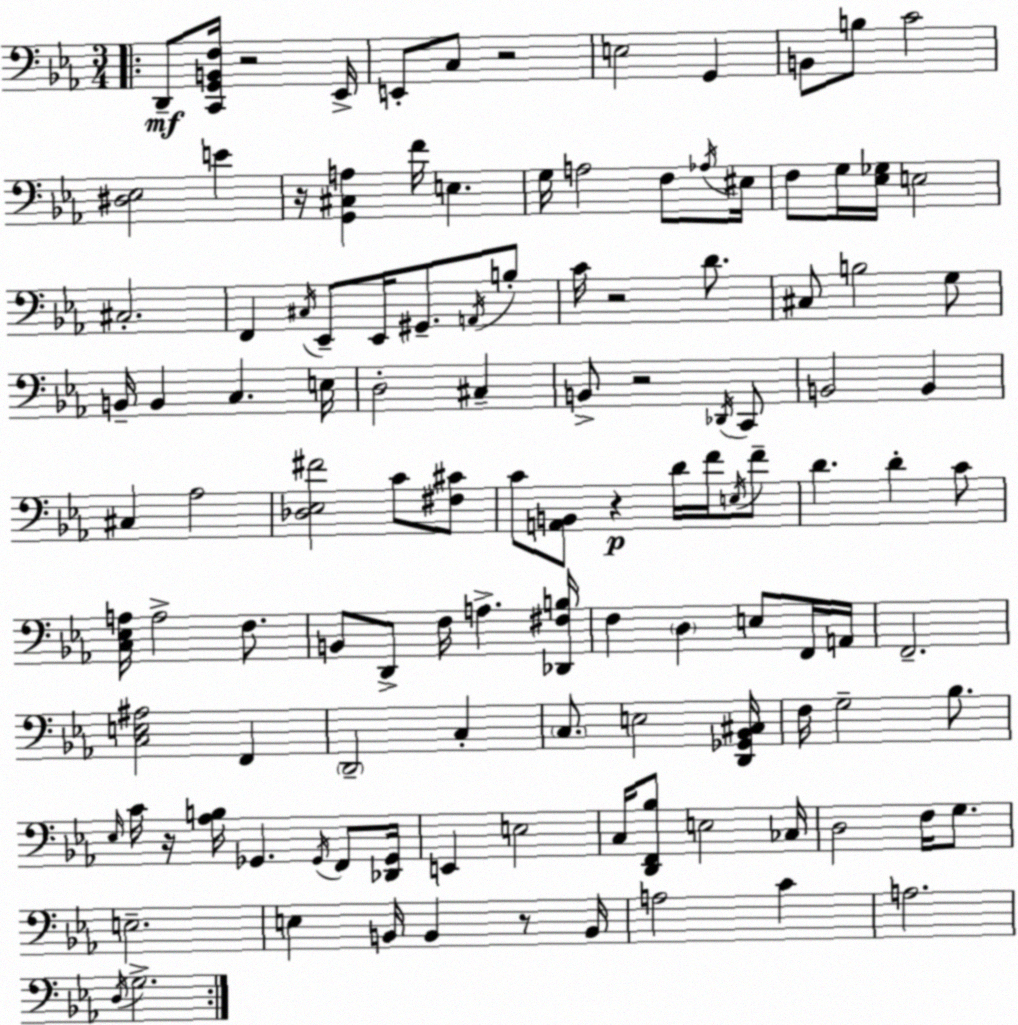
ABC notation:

X:1
T:
M:3/4
L:1/8
K:Eb clef=bass
|: !mf!!tenuto!D,, [C,,G,,=B,,F,]/2 z4 !accent!E,,/2 | .=E,, C, z4 | =E,4 G,,2 | =B,, =B, C4 |
[^D,E,]4 =E2 | z/2 [G,,^C,=A,]2 F/2 =E,3 | G,/2 =A,4 F, {/_A,/2} ^E,/2 | F, G,/2 [E,_G,]/2 =E,4 |
.^C,6 | F,,2 {/^C,/2} !tenuto!E,, E,,/2 !tenuto!^G,,3/2 {/=A,,/2} .=B, | C/2 z4 D3/2 | ^C, =B,4 G, |
!tenuto!=B,,/2 =B,,2 C,3 =E,/2 | .D,4 !tenuto!^C,2 | !accent!=B,, z4 {/_D,,/2} C,, | =B,,4 =B,,2 |
^C,2 A,4 | [_D,E,^F]4 C [^F,^C] | C [=A,,=B,,] !p!z2 D/2 F/2 {/=E,/2} !tenuto!F | D3 .D2 C |
[C,E,=A,]/2 !accent!=A,4 F,3/2 | =B,, !accent!D,, F,/2 !accent!=A,3 [_D,,^F,=B,]/2 | F,2 D,2 =E, F,,/2 =A,,/2 | !tenuto!F,,6 |
[C,=E,^A,]4 F,,2 | !tenuto!D,,4 .C,2 | C,3/2 =E,4 [D,,_G,,B,,^C,]/2 | F,/2 !tenuto!G,4 B,3/2 |
{E,/2} C/2 z/2 [A,=B,]/2 _G,,3 {/_G,,/2} F,, [_D,,_G,,]/2 | =E,,2 =E,4 | C,/2 [D,,F,,B,] =E,4 _C,/2 | D,4 F,/2 G,3/2 |
!tenuto!=E,6 | =E,2 =B,,/2 =B,,2 z =B,,/2 | =A,4 C2 | =A,6 |
{/D,/2} !accent!G,6 :|